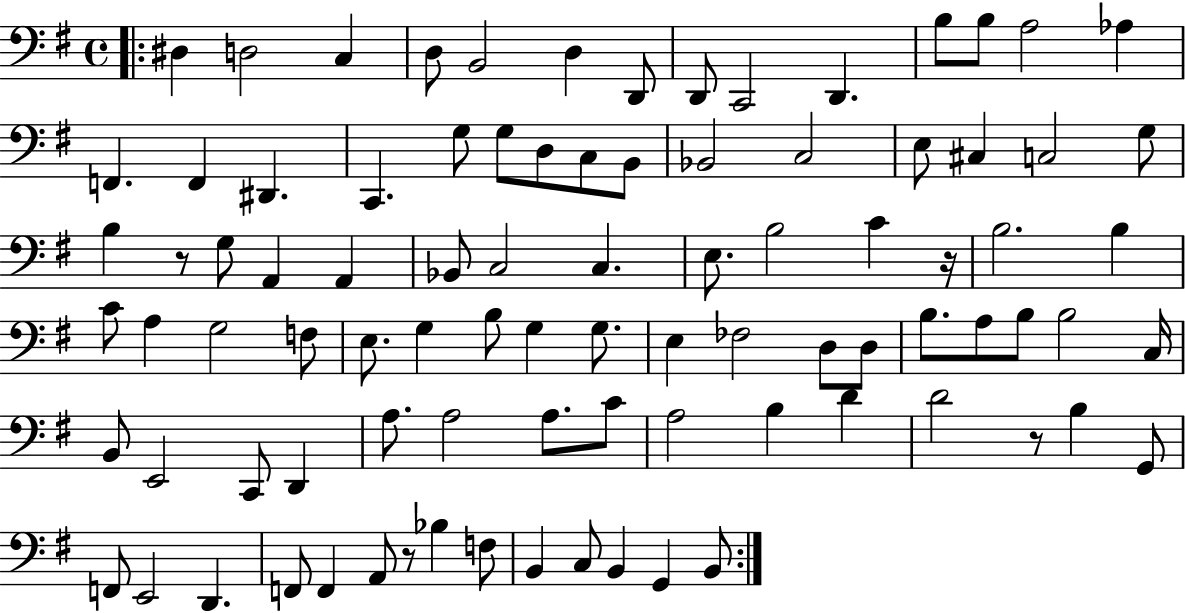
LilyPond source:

{
  \clef bass
  \time 4/4
  \defaultTimeSignature
  \key g \major
  \repeat volta 2 { \bar ".|:" dis4 d2 c4 | d8 b,2 d4 d,8 | d,8 c,2 d,4. | b8 b8 a2 aes4 | \break f,4. f,4 dis,4. | c,4. g8 g8 d8 c8 b,8 | bes,2 c2 | e8 cis4 c2 g8 | \break b4 r8 g8 a,4 a,4 | bes,8 c2 c4. | e8. b2 c'4 r16 | b2. b4 | \break c'8 a4 g2 f8 | e8. g4 b8 g4 g8. | e4 fes2 d8 d8 | b8. a8 b8 b2 c16 | \break b,8 e,2 c,8 d,4 | a8. a2 a8. c'8 | a2 b4 d'4 | d'2 r8 b4 g,8 | \break f,8 e,2 d,4. | f,8 f,4 a,8 r8 bes4 f8 | b,4 c8 b,4 g,4 b,8 | }
}